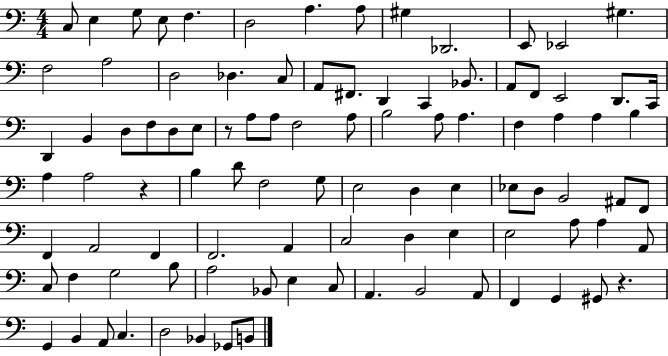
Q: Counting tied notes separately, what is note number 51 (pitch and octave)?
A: G3